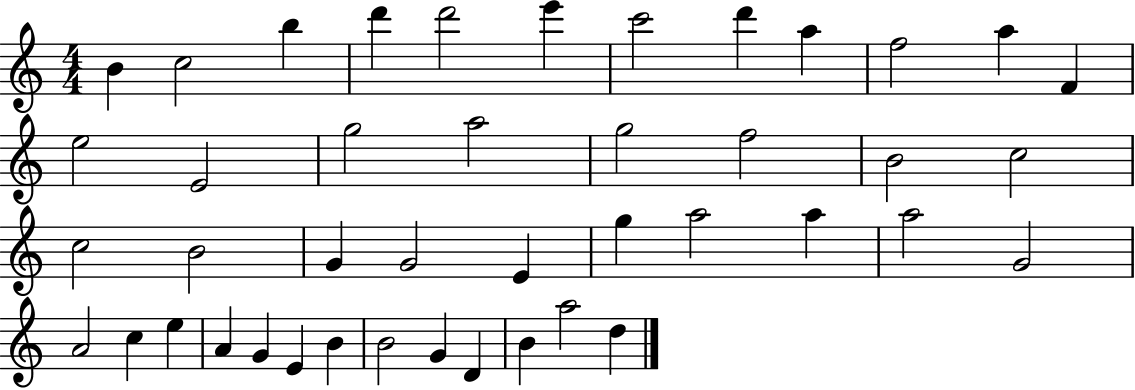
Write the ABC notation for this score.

X:1
T:
M:4/4
L:1/8
K:C
B2 c4 b2 | d'2 d'4 e'2 | c'4 d'2 a2 | f4 a2 F2 |
e4 E4 | g4 a4 | g4 f4 | B4 c4 |
c4 B4 | G2 G4 E2 | g2 a4 a2 | a4 G4 |
A4 c2 e2 | A2 G2 E2 B2 | B4 G2 D2 | B2 a4 d2 |]